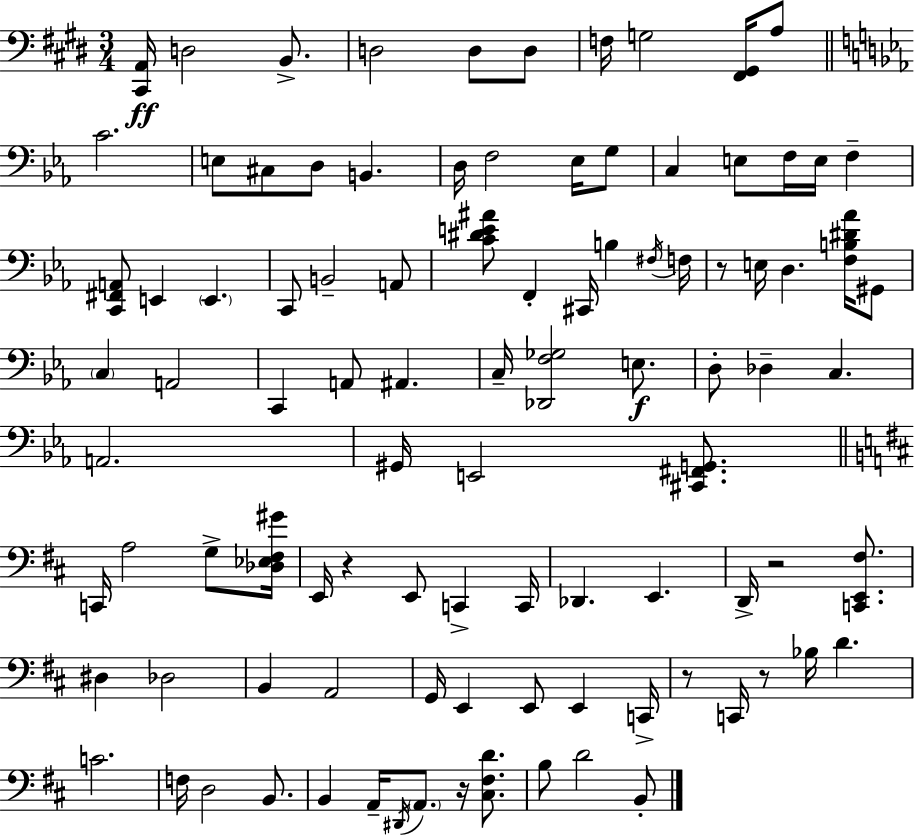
[C#2,A2]/s D3/h B2/e. D3/h D3/e D3/e F3/s G3/h [F#2,G#2]/s A3/e C4/h. E3/e C#3/e D3/e B2/q. D3/s F3/h Eb3/s G3/e C3/q E3/e F3/s E3/s F3/q [C2,F#2,A2]/e E2/q E2/q. C2/e B2/h A2/e [C4,D#4,E4,A#4]/e F2/q C#2/s B3/q {F#3/s} F3/s R/e E3/s D3/q. [F3,B3,D#4,Ab4]/s G#2/e C3/q A2/h C2/q A2/e A#2/q. C3/s [Db2,F3,Gb3]/h E3/e. D3/e Db3/q C3/q. A2/h. G#2/s E2/h [C#2,F#2,G2]/e. C2/s A3/h G3/e [Db3,Eb3,F#3,G#4]/s E2/s R/q E2/e C2/q C2/s Db2/q. E2/q. D2/s R/h [C2,E2,F#3]/e. D#3/q Db3/h B2/q A2/h G2/s E2/q E2/e E2/q C2/s R/e C2/s R/e Bb3/s D4/q. C4/h. F3/s D3/h B2/e. B2/q A2/s {D#2/s} A2/e. R/s [C#3,F#3,D4]/e. B3/e D4/h B2/e